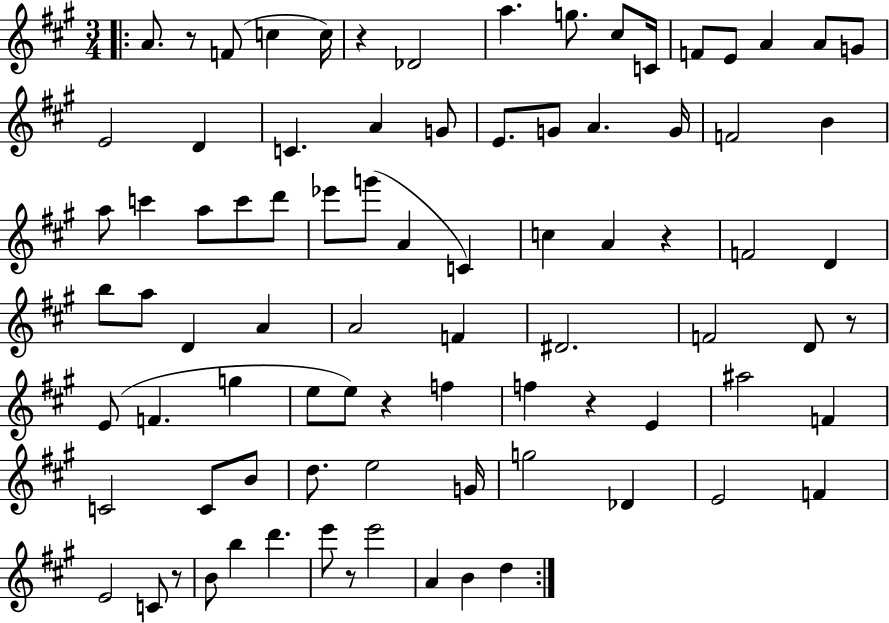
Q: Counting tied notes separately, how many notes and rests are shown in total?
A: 85